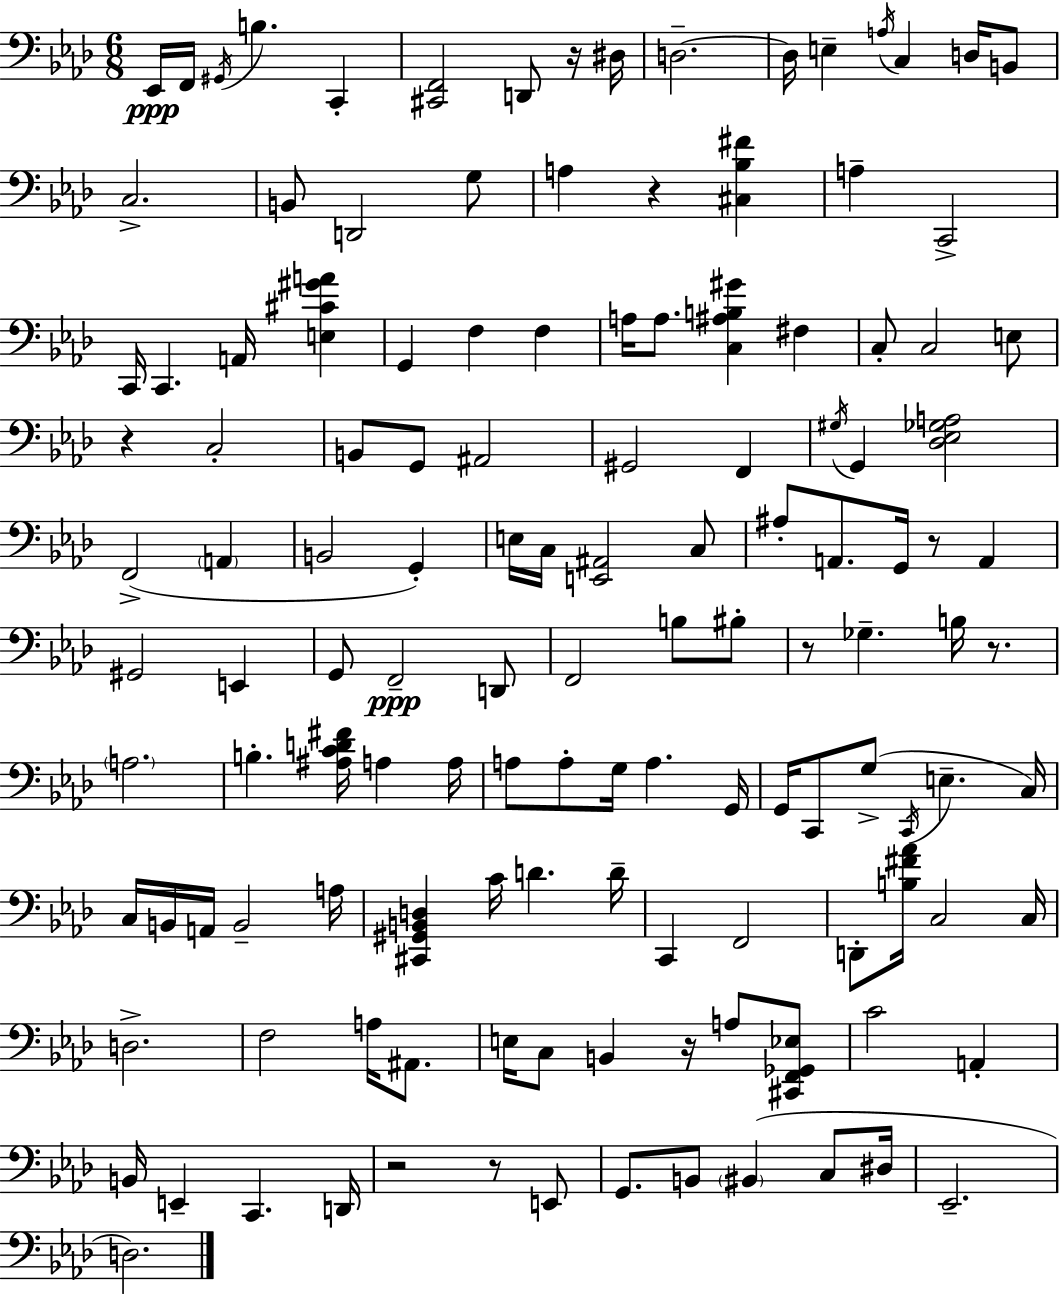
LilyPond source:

{
  \clef bass
  \numericTimeSignature
  \time 6/8
  \key f \minor
  ees,16\ppp f,16 \acciaccatura { gis,16 } b4. c,4-. | <cis, f,>2 d,8 r16 dis16 | d2.--~ | d16 e4-- \acciaccatura { a16 } c4 d16 b,8 | \break c2.-> | b,8 d,2 g8 | a4 r4 <cis bes fis'>4 | a4-- c,2-> | \break c,16 c,4. a,16 <e cis' gis' a'>4 | g,4 f4 f4 | a16 a8. <c ais b gis'>4 fis4 | c8-. c2 e8 | \break r4 c2-. | b,8 g,8 ais,2 | gis,2 f,4 | \acciaccatura { gis16 } g,4 <des ees ges a>2 | \break f,2->( \parenthesize a,4 | b,2 g,4-.) | e16 c16 <e, ais,>2 c8 | ais8-. a,8. g,16 r8 a,4 | \break gis,2 e,4 | g,8 f,2--\ppp d,8 | f,2 b8 bis8-. | r8 ges4.-- b16 r8. | \break \parenthesize a2. | b4.-. <ais c' d' fis'>16 a4 a16 | a8 a8-. g16 a4. g,16 | g,16 c,8 g8->( \acciaccatura { c,16 } e4.-- c16) | \break c16 b,16 a,16 b,2-- a16 | <cis, gis, b, d>4 c'16 d'4. d'16-- | c,4 f,2 | d,8-. <b fis' aes'>16 c2 c16 | \break d2.-> | f2 a16 ais,8. | e16 c8 b,4 r16 a8 <cis, f, ges, ees>8 | c'2 a,4-. | \break b,16 e,4-- c,4. d,16 | r2 r8 e,8 | g,8. b,8 \parenthesize bis,4( c8 dis16 | ees,2.-- | \break d2.) | \bar "|."
}